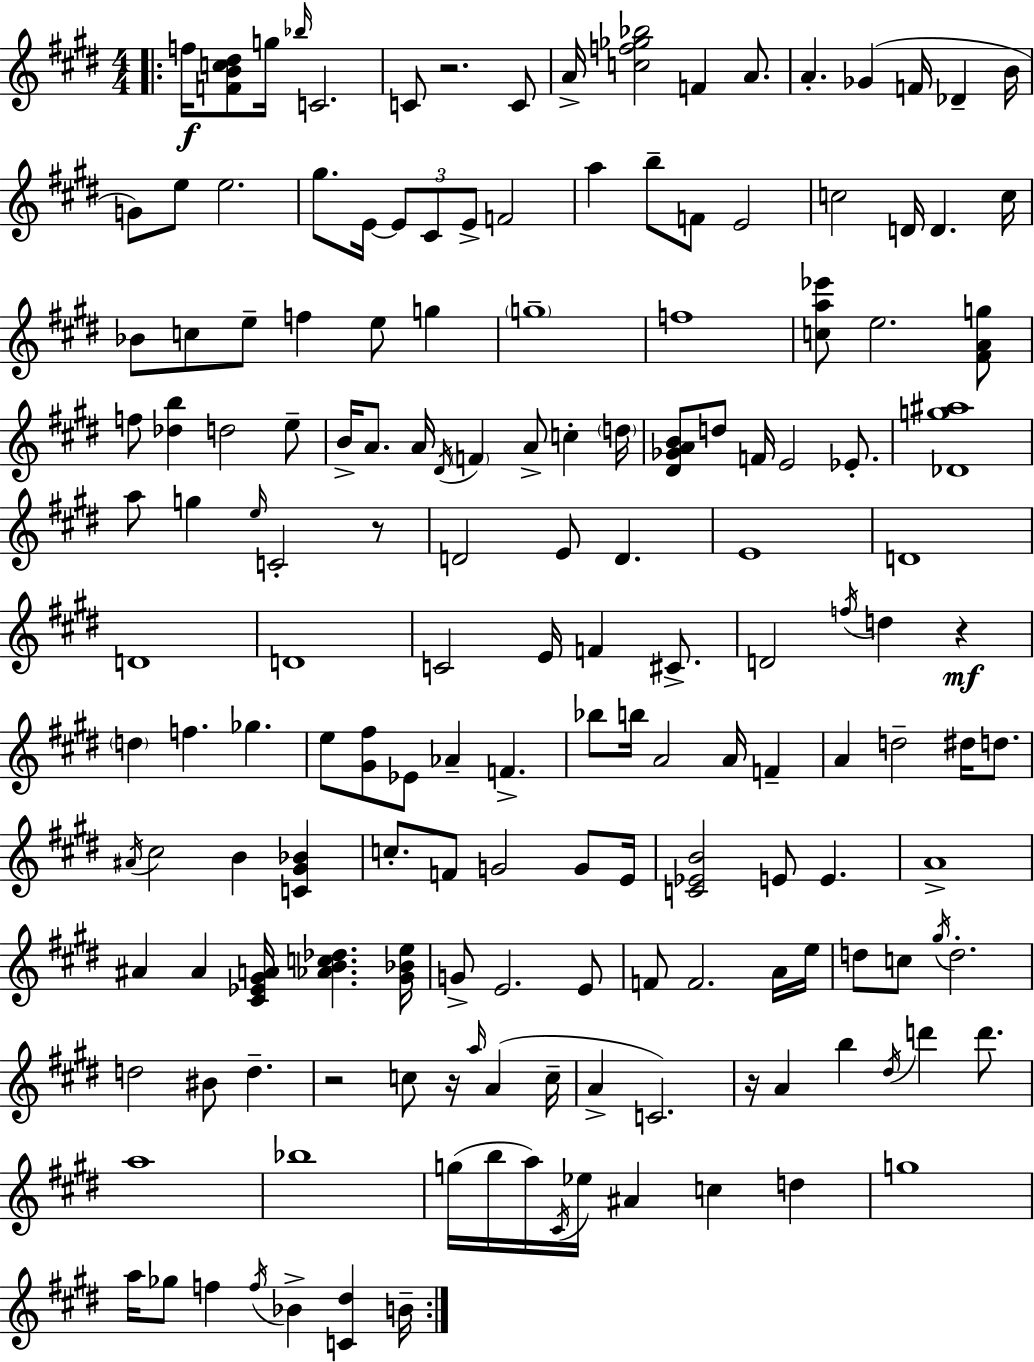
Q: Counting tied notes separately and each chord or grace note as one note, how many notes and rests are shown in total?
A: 164